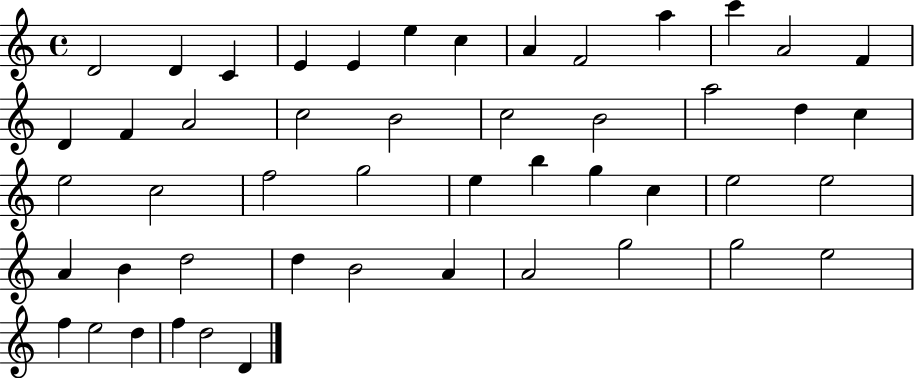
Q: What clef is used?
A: treble